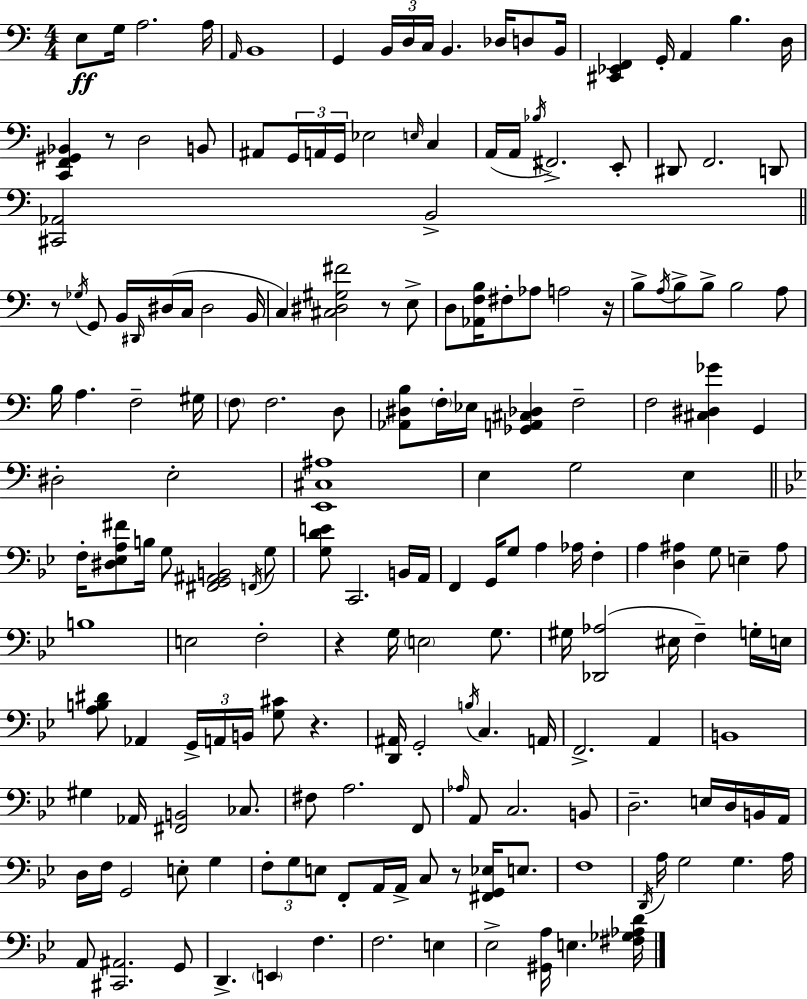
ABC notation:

X:1
T:
M:4/4
L:1/8
K:C clef=bass
!ff!E, G,/2 A,6 A,/2 | {A,,/2} B,,8 | G,,2 (3B,,/2 D,/2 C,/2 B,,3 _D,/2 =D, B,,/2 | [^C,,_E,,F,,]2 .G,,/2 A,,2 B,3 D,/2 |
[C,,F,,^G,,_B,,]2 z D,4 =B,, | ^A,, (3G,,/2 =A,,/2 G,,/2 _E,4 {=E,/2} C,2 | (A,,/2 A,,/2 {/_B,/2} !accent!^F,,6) .E,, | ^D,, F,,6 =D,, |
[^C,,_A,,]4 !accent!B,,4 ||
K:Am clef=bass
z {/_G,/2} =G,, B,,/2 {^D,,/2} (^D,/2 C,/2 ^D,4 B,,/2 | C,2) [^C,^D,^G,^F]4 z !accent!E, | D, [_A,,F,B,]/2 .^F, _A, =A,4 z/2 | !accent!B, {/A,/2} !accent!B, !accent!B, B,4 A, |
B,/2 A,3 !tenuto!F,4 ^G,/2 | F, F,6 D, | [_A,,^D,B,] .F,/2 _E,/2 [_G,,=A,,^C,_D,]2 !tenuto!F,4 | F,4 [^C,^D,_G]2 =G,,2 |
.^D,4 .E,4 | [E,,^C,^A,]8 | E,2 G,4 E,2 ||
K:Bb clef=bass
.F,/2 [^D,E,A,^F] =B,/2 G, [^F,,G,,^A,,=B,,]4 {/=F,,/2} G, | [G,D=E] C,,6 =B,,/2 A,,/2 | F,,2 G,,/2 G, A,2 _A,/2 .F,2 | A,2 [D,^A,]2 G, !tenuto!=E,2 ^A, |
=B,8 | =E,4 .F,4 | z2 G,/2 =E,4 G,3/2 | ^G,/2 ([_D,,_A,]4 ^E,/2 !tenuto!F,2) .=G,/2 =E,/2 |
[A,=B,^D] _A,,2 (3!accent!G,,/2 =A,,/2 =B,,/2 [G,^C] z3 | [D,,^A,,]/2 .G,,4 {/=B,/2} C,3 =A,,/2 | !accent!F,,6 A,,2 | =B,,8 |
^G,2 _A,,/2 [^F,,=B,,]4 _C,3/2 | ^F, A,6 =F,, | {_A,/2} =A,, C,6 =B,, | !tenuto!D,6 =E,/2 D,/2 =B,,/2 A,,/2 |
D,/2 F,/2 G,,4 .=E, G,2 | (3.F, G, =E, .F,, A,,/2 !accent!A,,/2 C, z [^F,,G,,_E,]/2 =E,3/2 | F,8 | {/D,,/2} A,/2 G,4 G,3 A,/2 |
A,, [^C,,^A,,]6 G,, | !accent!D,,3 =E,,2 F,3 | F,6 =E,2 | !accent!E,4 [^G,,A,]/2 =E,3 [^F,_G,_A,D]/2 |]